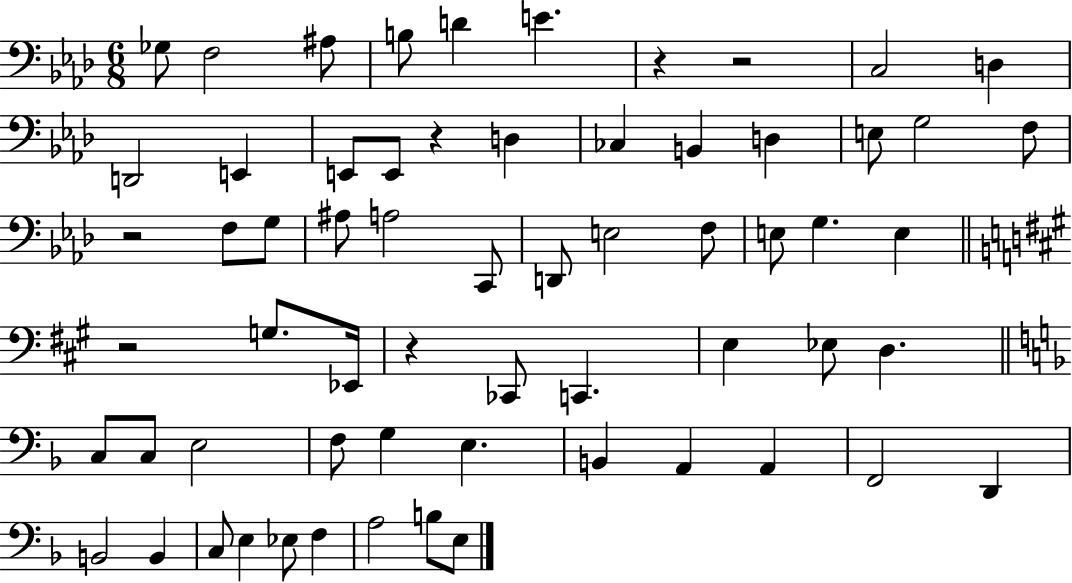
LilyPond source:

{
  \clef bass
  \numericTimeSignature
  \time 6/8
  \key aes \major
  ges8 f2 ais8 | b8 d'4 e'4. | r4 r2 | c2 d4 | \break d,2 e,4 | e,8 e,8 r4 d4 | ces4 b,4 d4 | e8 g2 f8 | \break r2 f8 g8 | ais8 a2 c,8 | d,8 e2 f8 | e8 g4. e4 | \break \bar "||" \break \key a \major r2 g8. ees,16 | r4 ces,8 c,4. | e4 ees8 d4. | \bar "||" \break \key d \minor c8 c8 e2 | f8 g4 e4. | b,4 a,4 a,4 | f,2 d,4 | \break b,2 b,4 | c8 e4 ees8 f4 | a2 b8 e8 | \bar "|."
}